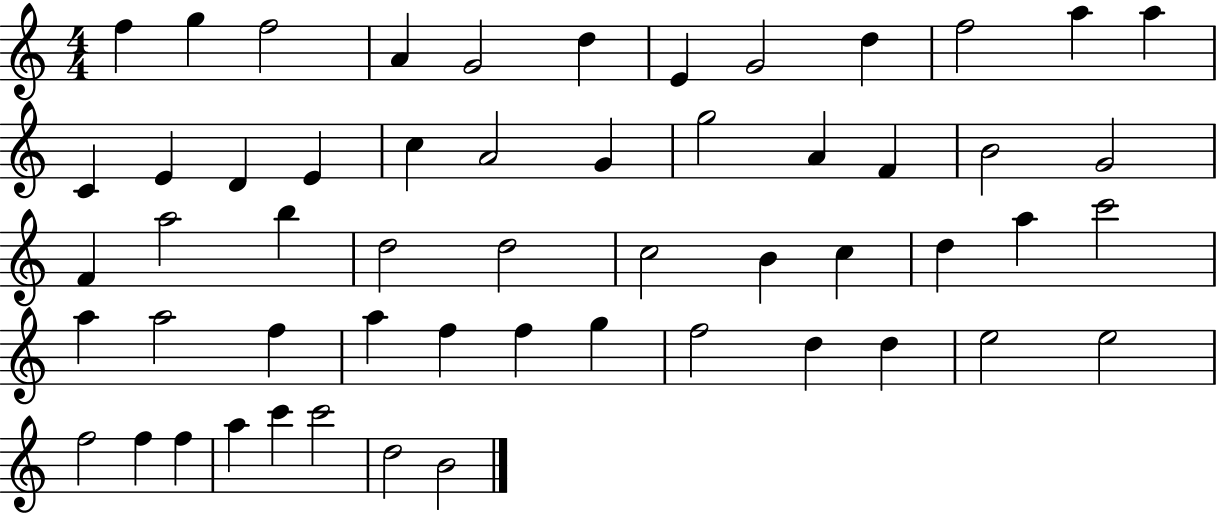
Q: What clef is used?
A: treble